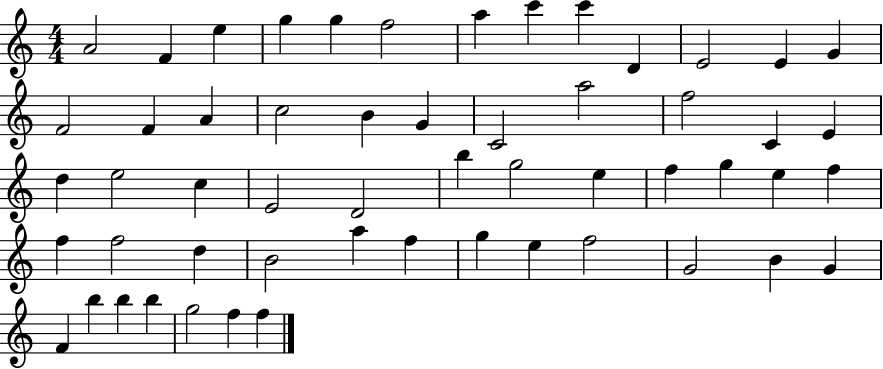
X:1
T:
M:4/4
L:1/8
K:C
A4 F2 e2 | g2 g2 f4 | a2 c'2 c'2 D2 | E4 E2 G2 |
F4 F2 A2 | c4 B2 G2 | C4 a4 | f4 C2 E2 |
d2 e4 c2 | E4 D4 | b2 g4 e2 | f2 g2 e2 f2 |
f2 f4 d2 | B4 a2 f2 | g2 e2 f4 | G4 B2 G2 |
F2 b2 b2 b2 | g4 f2 f2 |]